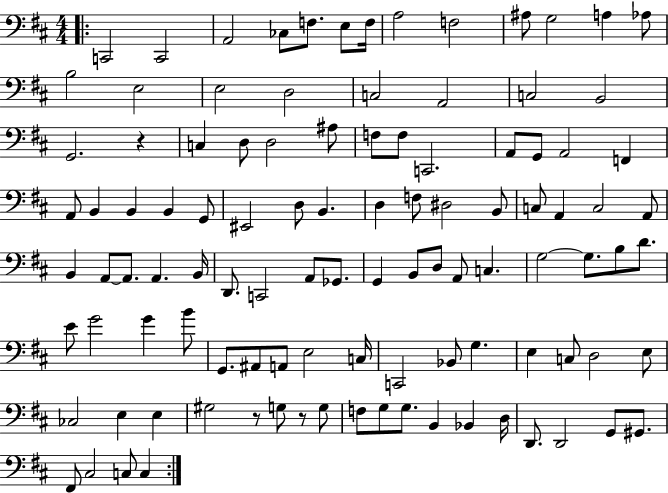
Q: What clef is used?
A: bass